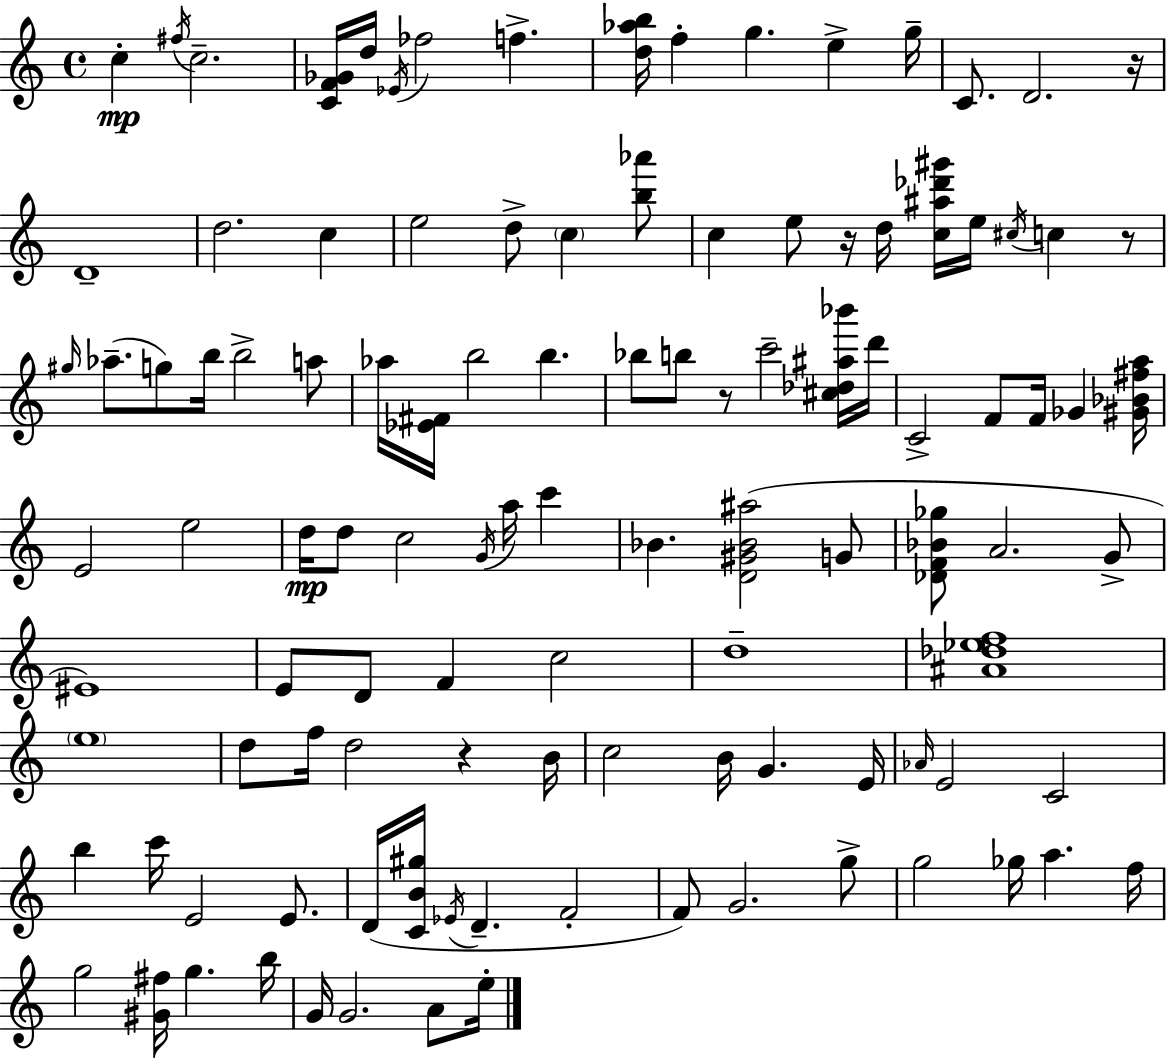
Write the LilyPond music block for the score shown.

{
  \clef treble
  \time 4/4
  \defaultTimeSignature
  \key c \major
  c''4-.\mp \acciaccatura { fis''16 } c''2.-- | <c' f' ges'>16 d''16 \acciaccatura { ees'16 } fes''2 f''4.-> | <d'' aes'' b''>16 f''4-. g''4. e''4-> g''16-- | c'8. d'2. r16 | \break d'1-- | d''2. c''4 | e''2 d''8-> \parenthesize c''4 <b'' aes'''>8 | c''4 e''8 r16 d''16 <c'' ais'' des''' gis'''>16 e''16 \acciaccatura { cis''16 } c''4 r8 | \break \grace { gis''16 }( aes''8.-- g''8) b''16 b''2-> a''8 | aes''16 <ees' fis'>16 b''2 b''4. | bes''8 b''8 r8 c'''2-- <cis'' des'' ais'' bes'''>16 d'''16 | c'2-> f'8 f'16 ges'4 <gis' bes' fis'' a''>16 | \break e'2 e''2 | d''16\mp d''8 c''2 \acciaccatura { g'16 } a''16 c'''4 | bes'4. <d' gis' bes' ais''>2( g'8 | <des' f' bes' ges''>8 a'2. g'8-> | \break eis'1) | e'8 d'8 f'4 c''2 | d''1-- | <ais' des'' ees'' f''>1 | \break \parenthesize e''1 | d''8 f''16 d''2 r4 b'16 | c''2 b'16 g'4. e'16 | \grace { aes'16 } e'2 c'2 | \break b''4 c'''16 e'2 e'8. | d'16( <c' b' gis''>16 \acciaccatura { ees'16 } d'4.-- f'2-. | f'8) g'2. g''8-> | g''2 ges''16 a''4. f''16 | \break g''2 <gis' fis''>16 g''4. b''16 | g'16 g'2. a'8 e''16-. | \bar "|."
}